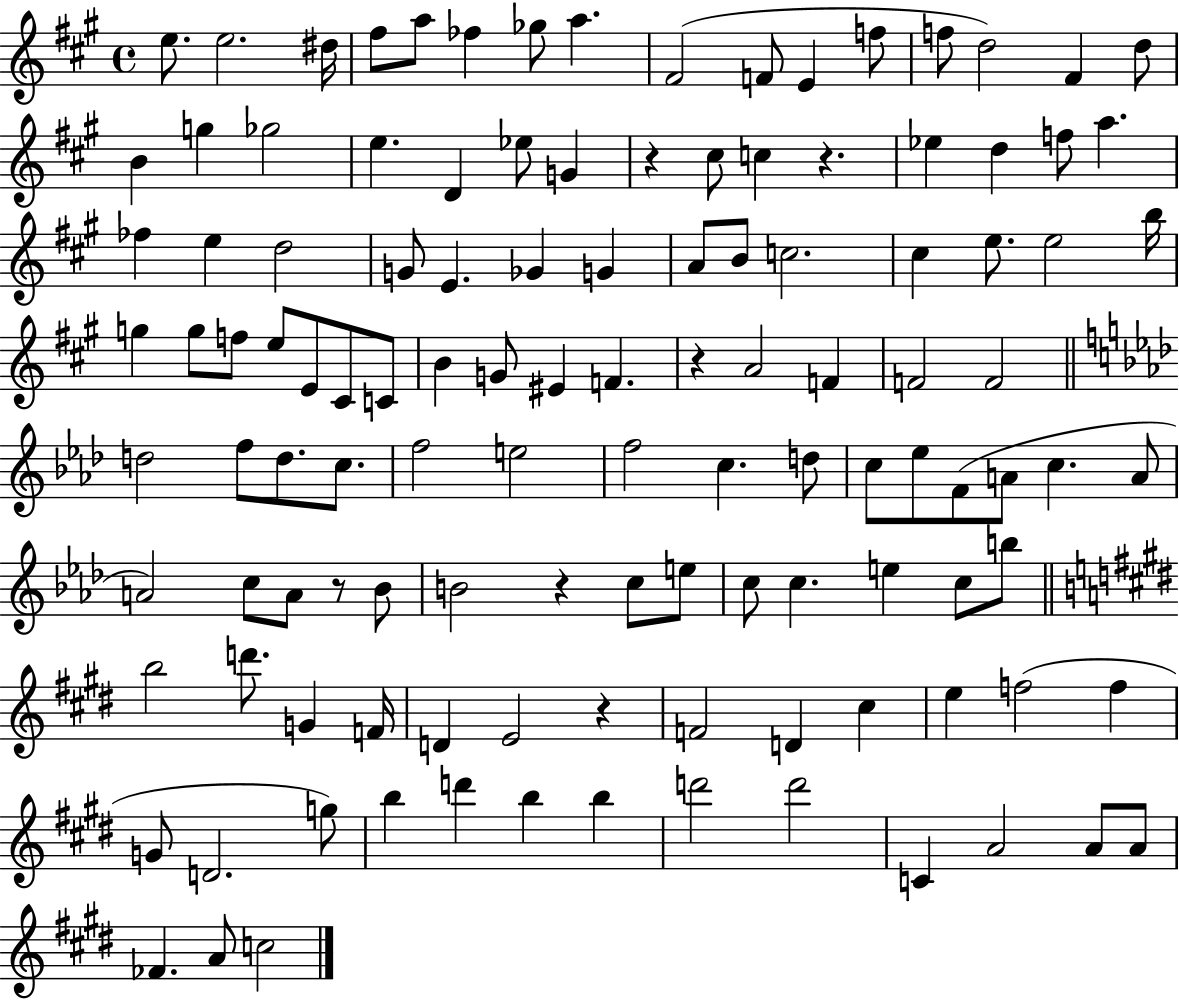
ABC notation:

X:1
T:
M:C
L:1/8
K:A
e3/2 e6 ^d/2 | f a _f2 _g a3 | (F4 =F E2 =f | =f d4) ^F2 d |
B2 =g2 _g4 | e3 D2 _e =G2 | z2 c =c2 z3 | _e2 d2 =f a3 |
_f2 e2 d4 | =G E3 _G2 =G2 | A B =c6 | c2 e3/2 e4 b/2 |
=g2 =g =f e E C =C | B2 =G ^E2 =F3 | z2 A4 =F2 | =F4 =F4 ||
K:Ab
=d4 f =d3/2 c3/2 | f4 =e4 | f4 c3 =d | c e (F =A c3 =A |
=A4) c =A z B | =B4 z2 c =e | c c3 =e2 c =b ||
K:E
b4 =d'3/2 =G2 =F/2 | =D2 E4 z2 | =F4 =D2 c2 | e2 (=f4 =f2 |
=G =D6 =g) | b2 =d'2 b2 b2 | =d'4 =d'4 | =C2 A4 A A |
_F3 A =c4 |]